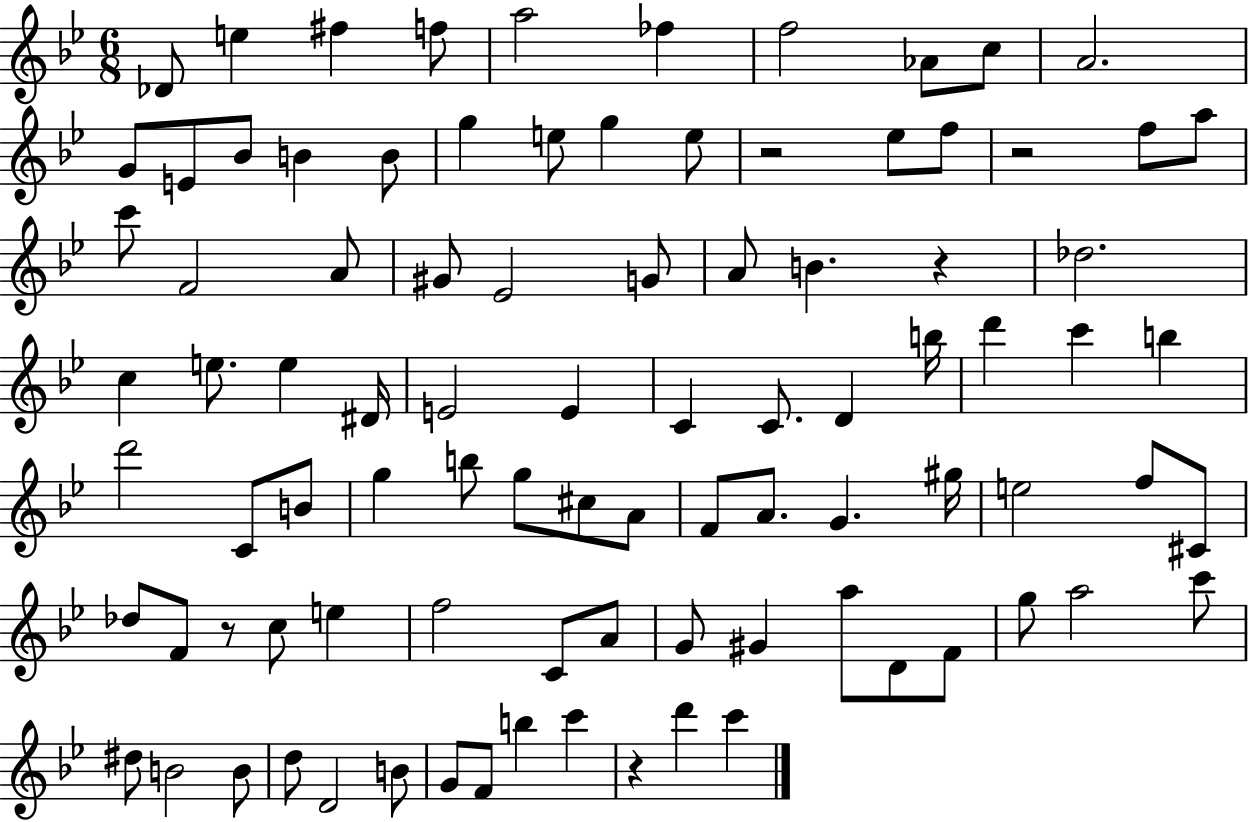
X:1
T:
M:6/8
L:1/8
K:Bb
_D =e2 ^f2 =f | a4 _f2 | f4 _A c | A6 |
G =E B =B2 =B | g2 =e g2 =e | z4 e f | z4 f a |
c' F4 A | ^G E4 =G | A =B3 z2 | _d6 |
c2 =e3/2 =e2 ^D/2 | =E4 =E2 | C2 C3/2 D2 =b/2 | d'2 c'2 =b2 |
d'4 C =B | g2 =b g ^c A | F A3/2 G3 ^g/2 | =e4 f ^C |
_d F z c =e2 | f4 C A | G ^G2 a D F | g a4 c' |
^d =B4 =B | d D4 =B | G F =b2 c'2 | z2 d'2 c'2 |]